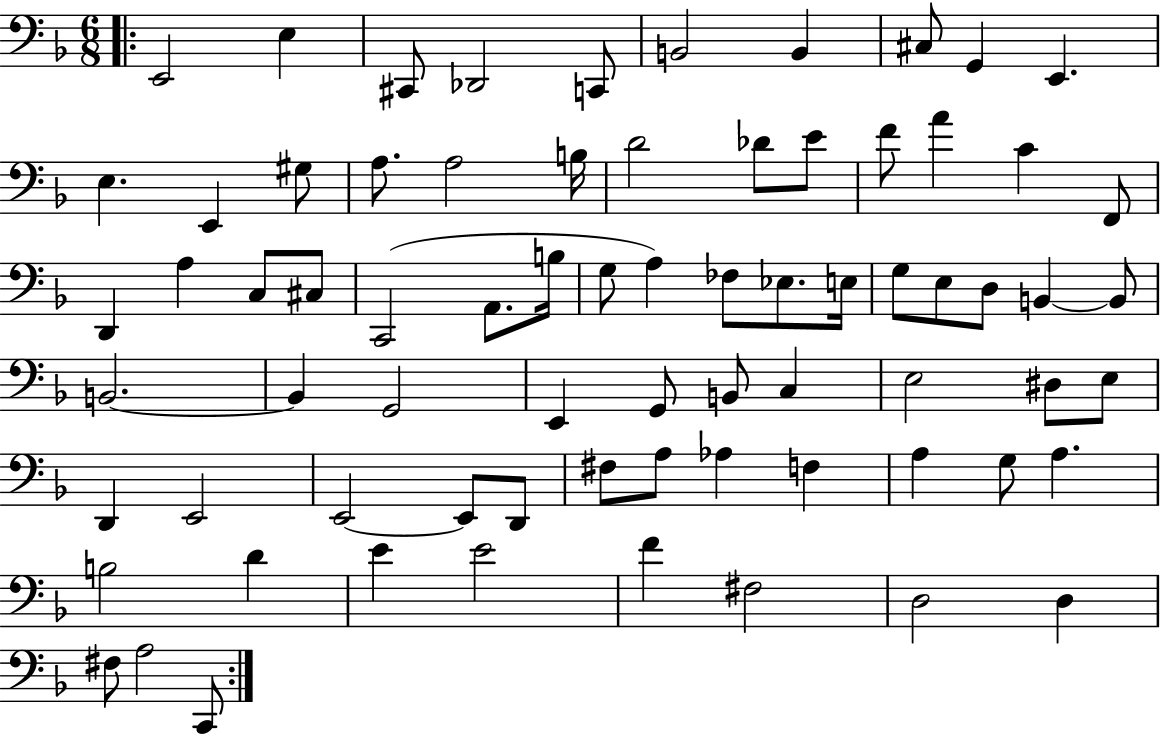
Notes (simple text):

E2/h E3/q C#2/e Db2/h C2/e B2/h B2/q C#3/e G2/q E2/q. E3/q. E2/q G#3/e A3/e. A3/h B3/s D4/h Db4/e E4/e F4/e A4/q C4/q F2/e D2/q A3/q C3/e C#3/e C2/h A2/e. B3/s G3/e A3/q Fb3/e Eb3/e. E3/s G3/e E3/e D3/e B2/q B2/e B2/h. B2/q G2/h E2/q G2/e B2/e C3/q E3/h D#3/e E3/e D2/q E2/h E2/h E2/e D2/e F#3/e A3/e Ab3/q F3/q A3/q G3/e A3/q. B3/h D4/q E4/q E4/h F4/q F#3/h D3/h D3/q F#3/e A3/h C2/e